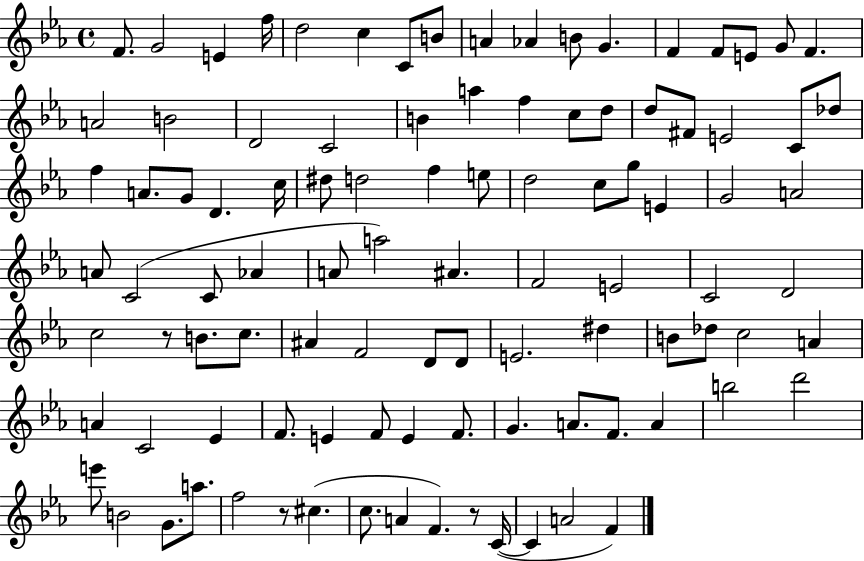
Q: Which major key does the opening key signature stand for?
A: Eb major